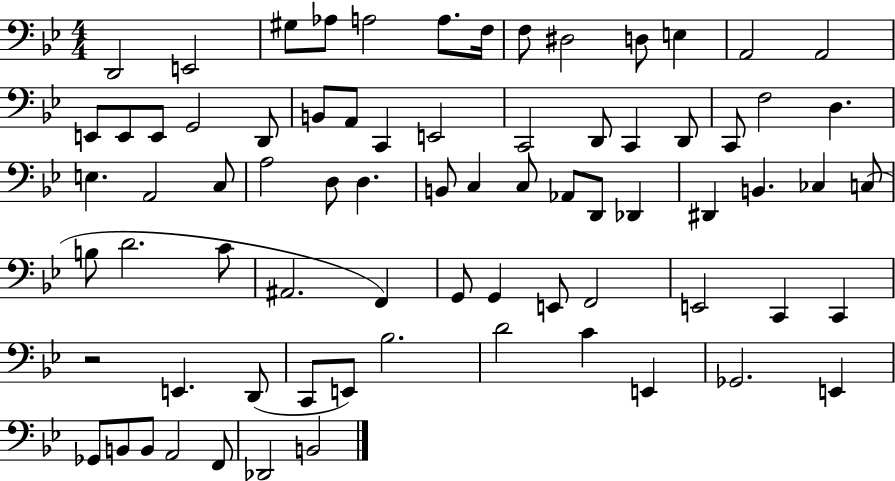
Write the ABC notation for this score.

X:1
T:
M:4/4
L:1/8
K:Bb clef=bass
D,,4 =E,,4 | ^G, _A, =A,4 =A,3/2 F,/2 | F, ^D,4 =D, =E,2 | A,,4 A,,4 |
=E,, =E,, =E,, G,,4 D,, | =B,, A,, C,,2 =E,,4 | C,,4 D,, C,,2 D,, | C,, F,4 D,3 |
=E,3 A,,4 C, | A,4 D, D,3 | =B,, C,2 C, _A,, D,, _D,,2 | ^D,,2 =B,,3 _C,2 (=C, |
=B, D6 C | ^A,,6 F,,2) | G,, G,,2 =E,, F,,4 | =E,,4 C,,2 C,,2 |
z4 =E,,3 (D,, | C,, =E,,) B,6 | D4 C2 =E,,2 | _G,,6 =E,,2 |
_G,, =B,, =B,, A,,4 F,, | _D,,4 =B,,4 |]